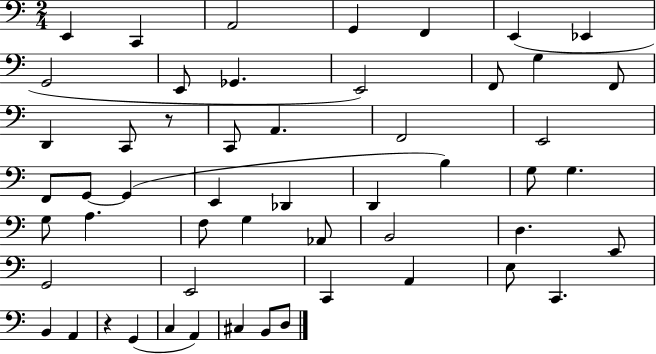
E2/q C2/q A2/h G2/q F2/q E2/q Eb2/q G2/h E2/e Gb2/q. E2/h F2/e G3/q F2/e D2/q C2/e R/e C2/e A2/q. F2/h E2/h F2/e G2/e G2/q E2/q Db2/q D2/q B3/q G3/e G3/q. G3/e A3/q. F3/e G3/q Ab2/e B2/h D3/q. E2/e G2/h E2/h C2/q A2/q E3/e C2/q. B2/q A2/q R/q G2/q C3/q A2/q C#3/q B2/e D3/e